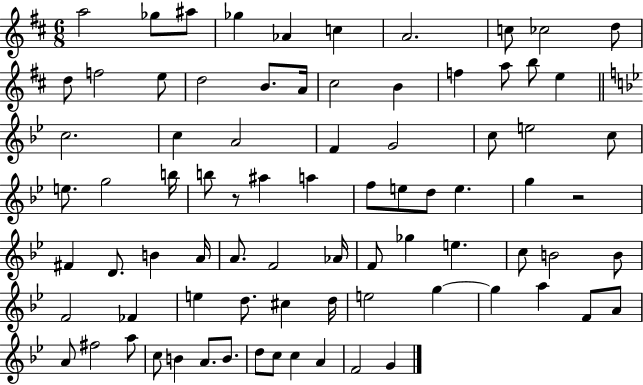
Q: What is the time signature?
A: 6/8